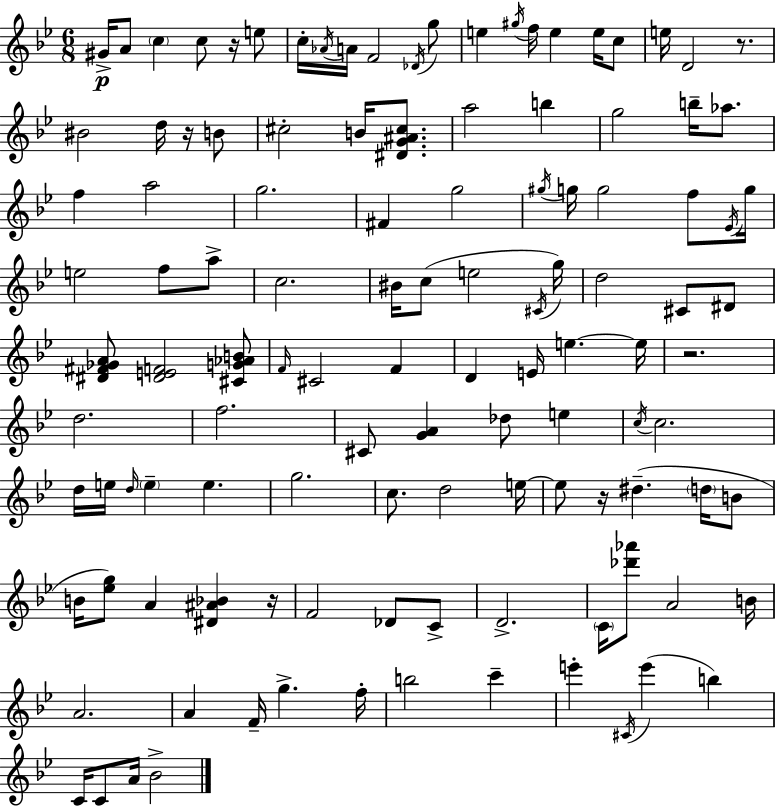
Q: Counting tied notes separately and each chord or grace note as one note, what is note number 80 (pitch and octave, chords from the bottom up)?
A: E5